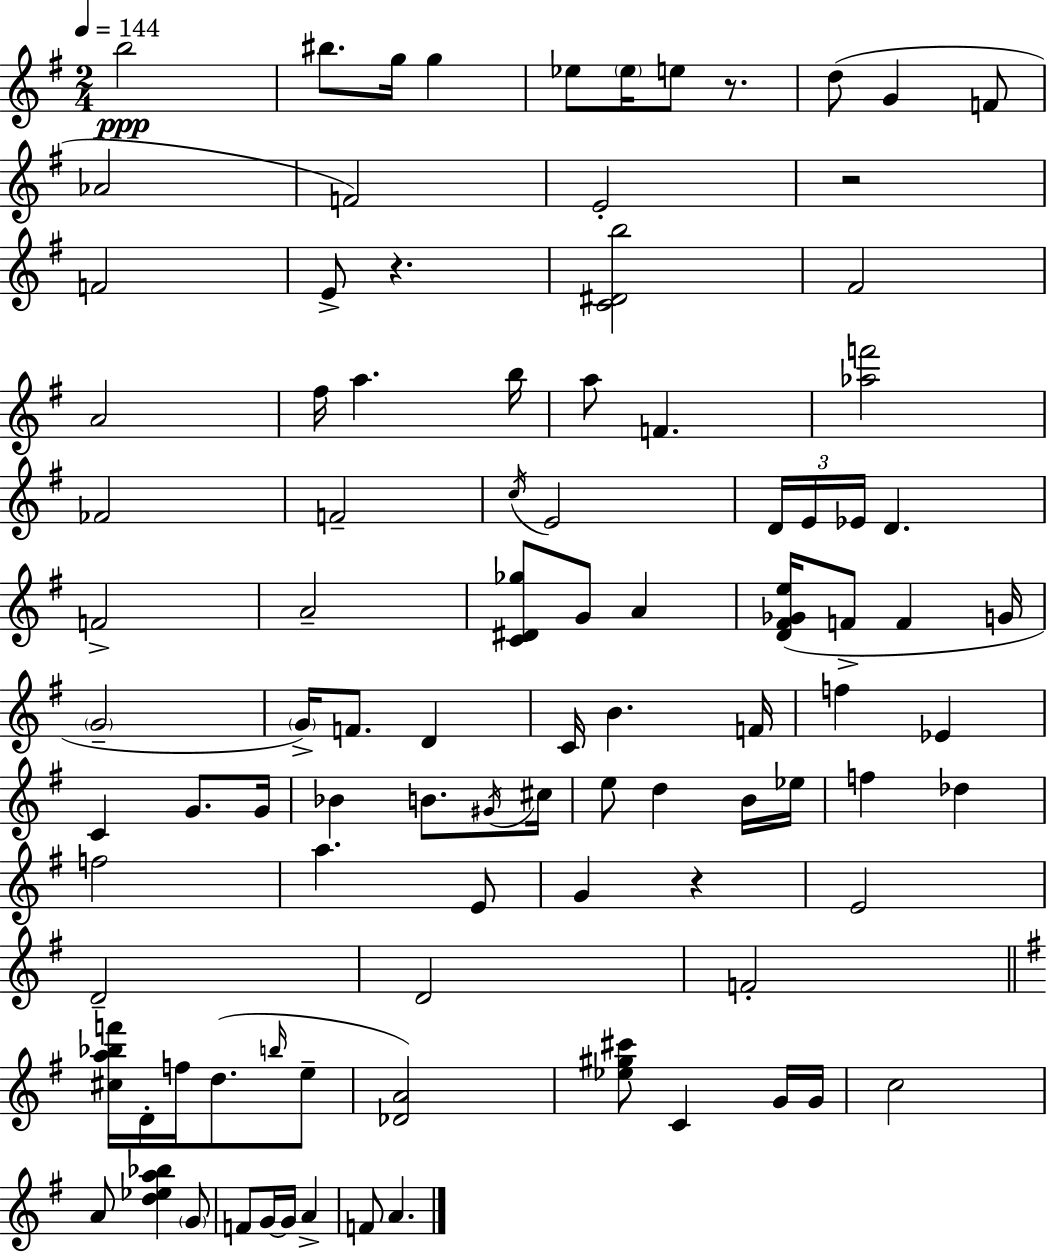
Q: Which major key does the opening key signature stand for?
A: G major